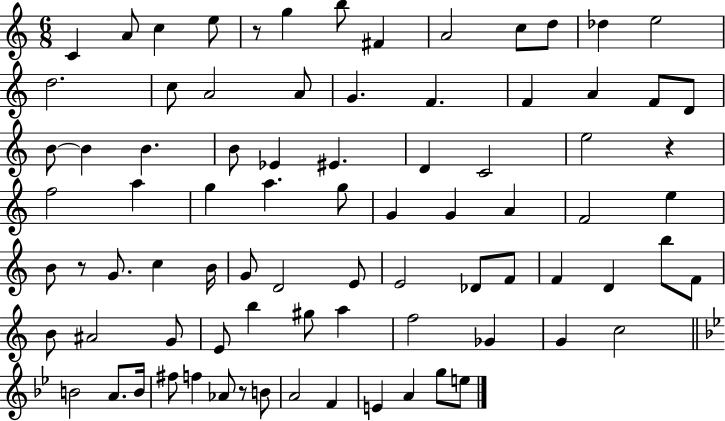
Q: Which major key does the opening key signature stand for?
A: C major